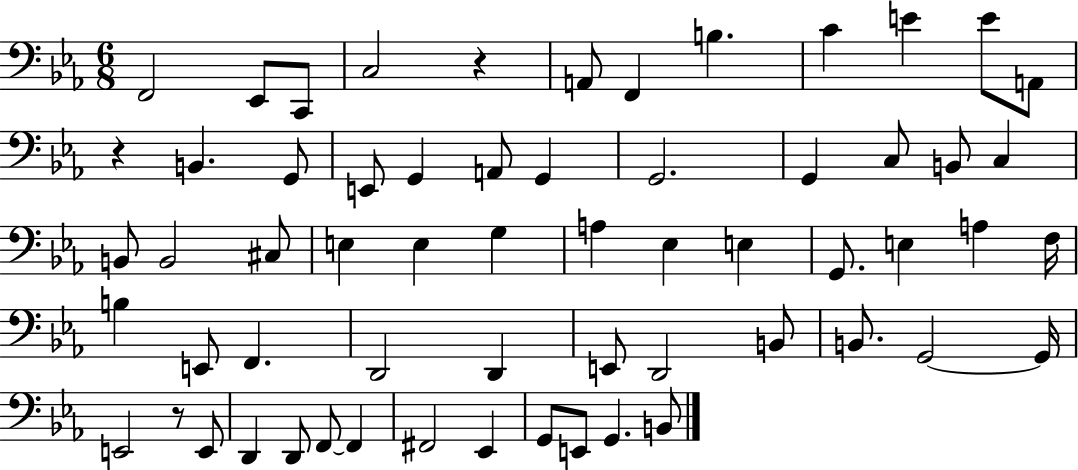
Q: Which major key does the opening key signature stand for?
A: Eb major